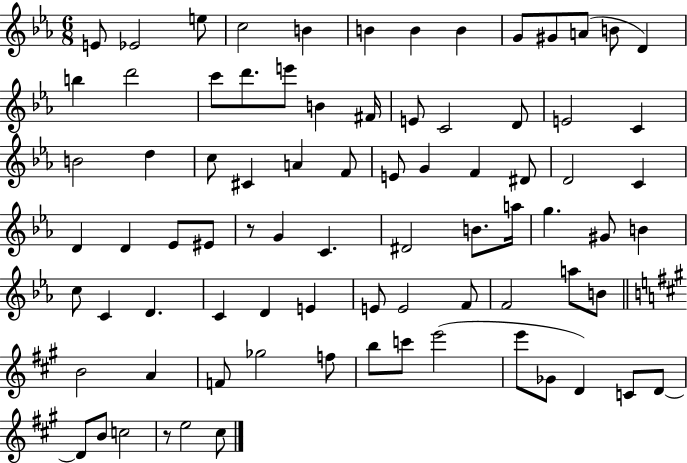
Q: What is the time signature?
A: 6/8